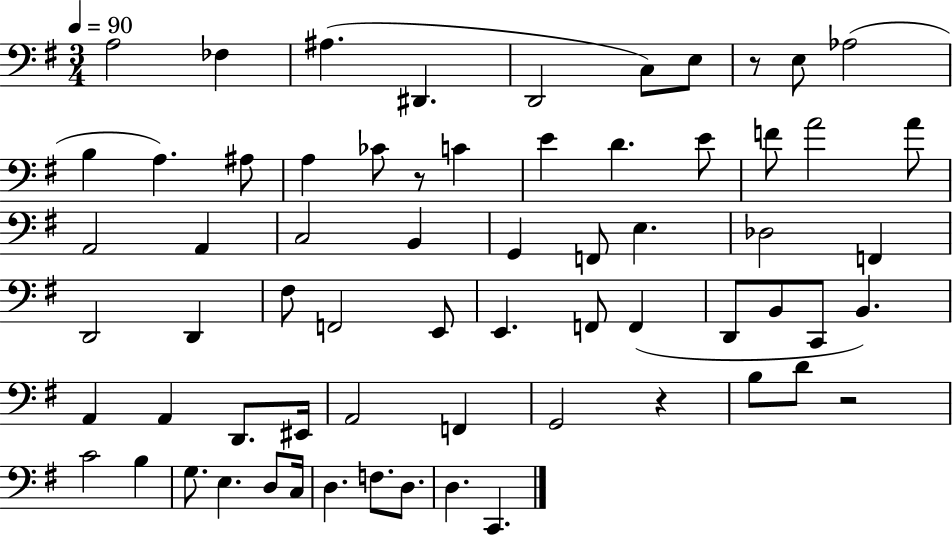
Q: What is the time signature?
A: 3/4